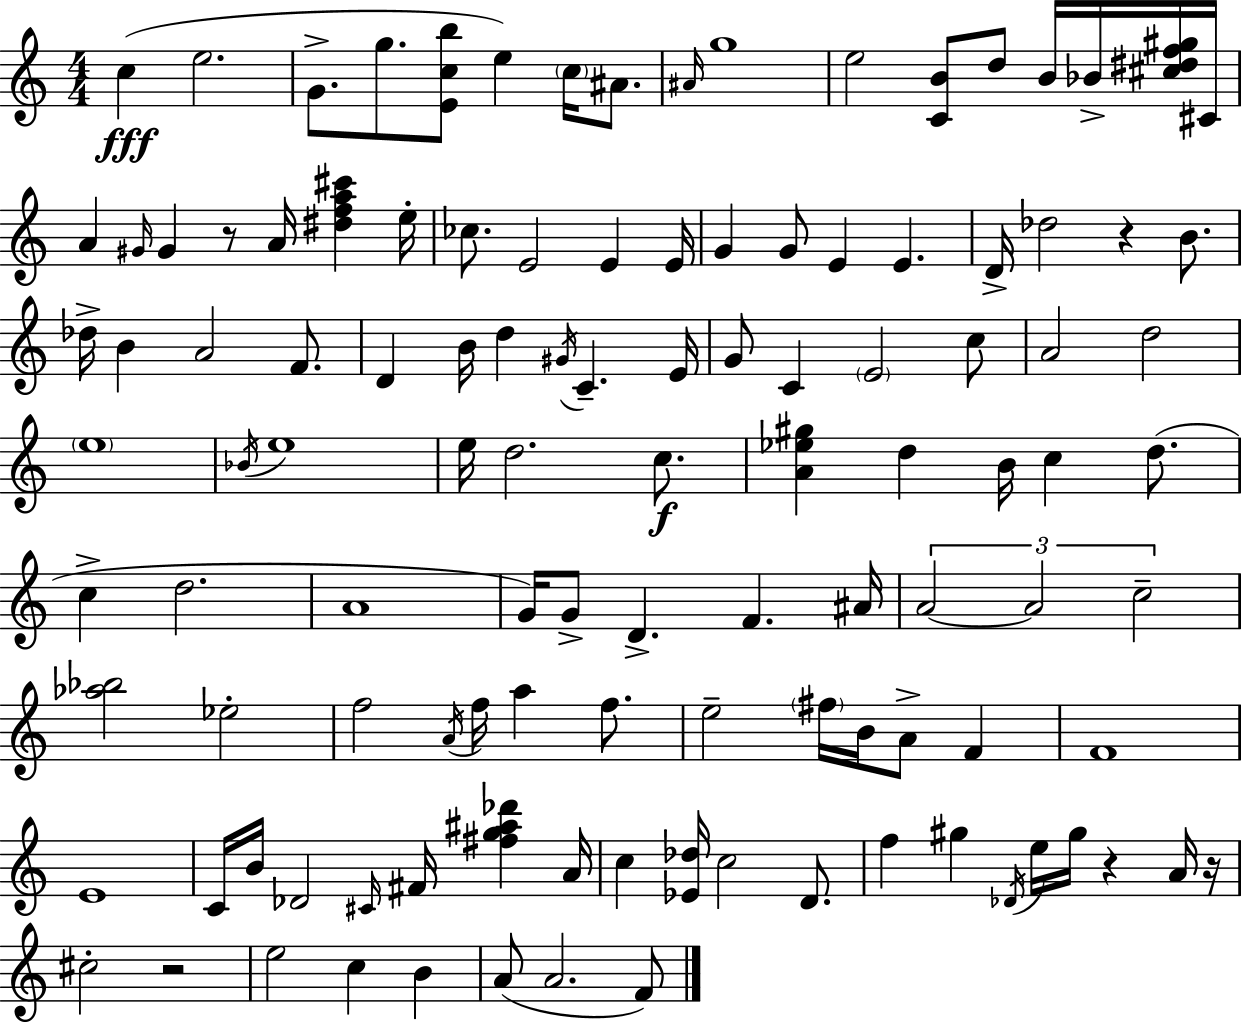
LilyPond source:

{
  \clef treble
  \numericTimeSignature
  \time 4/4
  \key c \major
  c''4(\fff e''2. | g'8.-> g''8. <e' c'' b''>8 e''4) \parenthesize c''16 ais'8. | \grace { ais'16 } g''1 | e''2 <c' b'>8 d''8 b'16 bes'16-> <cis'' dis'' f'' gis''>16 cis'16 | \break a'4 \grace { gis'16 } gis'4 r8 a'16 <dis'' f'' a'' cis'''>4 e''16-. | ces''8. e'2 e'4 e'16 | g'4 g'8 e'4 e'4. | d'16-> des''2 r4 b'8. | \break des''16-> b'4 a'2 f'8. | d'4 b'16 d''4 \acciaccatura { gis'16 } c'4.-- e'16 | g'8 c'4 \parenthesize e'2 c''8 | a'2 d''2 | \break \parenthesize e''1 | \acciaccatura { bes'16 } e''1 | e''16 d''2. c''8.\f | <a' ees'' gis''>4 d''4 b'16 c''4 d''8.( | \break c''4-> d''2. | a'1 | g'16) g'8-> d'4.-> f'4. ais'16 | \tuplet 3/2 { a'2~ a'2 c''2-- } | \break <aes'' bes''>2 ees''2-. | f''2 \acciaccatura { a'16 } f''16 a''4 f''8. | e''2-- \parenthesize fis''16 b'16 a'8-> f'4 | f'1 | \break e'1 | c'16 b'16 des'2 \grace { cis'16 } fis'16 <fis'' g'' ais'' des'''>4 a'16 | c''4 <ees' des''>16 c''2 d'8. | f''4 gis''4 \acciaccatura { des'16 } e''16 gis''16 r4 a'16 r16 | \break cis''2-. r2 | e''2 c''4 b'4 | a'8( a'2. f'8) | \bar "|."
}